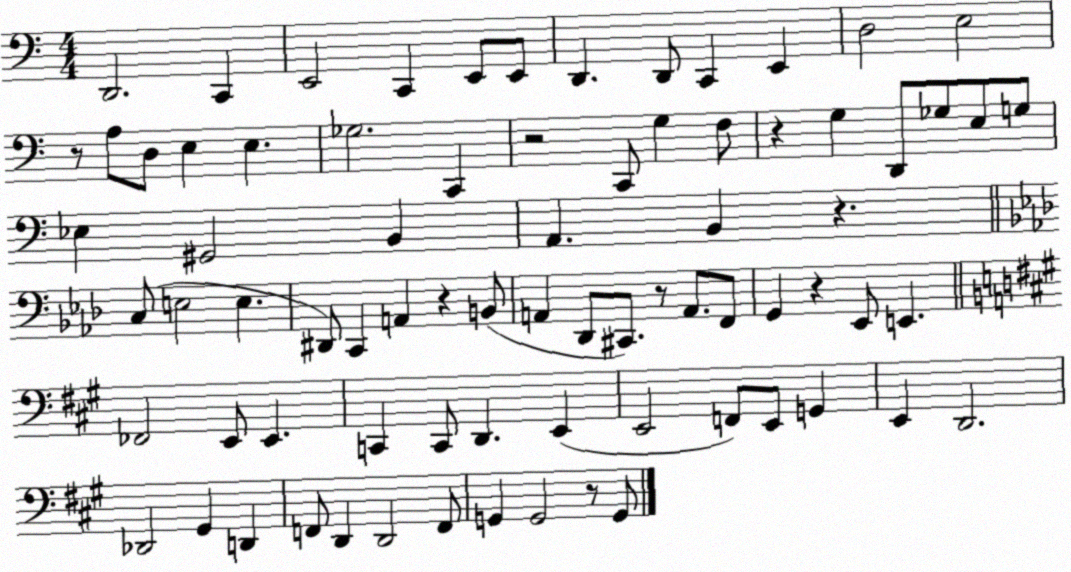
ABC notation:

X:1
T:
M:4/4
L:1/8
K:C clef=bass
D,,6 C,,2 | E,,4 C,,2 E,, E,, | D,,3 D,, C,,2 E,,2 | D,4 E,4 |
z A, D, E,2 E,3 | _G,6 C,,2 | z4 C,, G,2 F, | z2 G,2 D,, _G, E, =G, |
_E,2 ^G,,4 B,,2 | A,,3 B,,2 z3 ||
K:Ab clef=bass
(C, =E,4 =E,3 | ^D,,) C,,2 =A,,2 z2 (=B,, | =A,,2 D,, ^C,,3/2) z =A,,3/2 F,, | G,,2 z2 E,, =E,,3 ||
K:A clef=bass
_F,,4 E,, E,,3 | =C,,2 =C,, D,,3 (E,,2 | E,,4 =F,,) E,, =G,,2 | E,,2 D,,6 |
_D,,4 G,,2 =D,,2 | =F,, D,,2 D,,4 =F,, | =G,,2 =G,,4 z =G,, |]